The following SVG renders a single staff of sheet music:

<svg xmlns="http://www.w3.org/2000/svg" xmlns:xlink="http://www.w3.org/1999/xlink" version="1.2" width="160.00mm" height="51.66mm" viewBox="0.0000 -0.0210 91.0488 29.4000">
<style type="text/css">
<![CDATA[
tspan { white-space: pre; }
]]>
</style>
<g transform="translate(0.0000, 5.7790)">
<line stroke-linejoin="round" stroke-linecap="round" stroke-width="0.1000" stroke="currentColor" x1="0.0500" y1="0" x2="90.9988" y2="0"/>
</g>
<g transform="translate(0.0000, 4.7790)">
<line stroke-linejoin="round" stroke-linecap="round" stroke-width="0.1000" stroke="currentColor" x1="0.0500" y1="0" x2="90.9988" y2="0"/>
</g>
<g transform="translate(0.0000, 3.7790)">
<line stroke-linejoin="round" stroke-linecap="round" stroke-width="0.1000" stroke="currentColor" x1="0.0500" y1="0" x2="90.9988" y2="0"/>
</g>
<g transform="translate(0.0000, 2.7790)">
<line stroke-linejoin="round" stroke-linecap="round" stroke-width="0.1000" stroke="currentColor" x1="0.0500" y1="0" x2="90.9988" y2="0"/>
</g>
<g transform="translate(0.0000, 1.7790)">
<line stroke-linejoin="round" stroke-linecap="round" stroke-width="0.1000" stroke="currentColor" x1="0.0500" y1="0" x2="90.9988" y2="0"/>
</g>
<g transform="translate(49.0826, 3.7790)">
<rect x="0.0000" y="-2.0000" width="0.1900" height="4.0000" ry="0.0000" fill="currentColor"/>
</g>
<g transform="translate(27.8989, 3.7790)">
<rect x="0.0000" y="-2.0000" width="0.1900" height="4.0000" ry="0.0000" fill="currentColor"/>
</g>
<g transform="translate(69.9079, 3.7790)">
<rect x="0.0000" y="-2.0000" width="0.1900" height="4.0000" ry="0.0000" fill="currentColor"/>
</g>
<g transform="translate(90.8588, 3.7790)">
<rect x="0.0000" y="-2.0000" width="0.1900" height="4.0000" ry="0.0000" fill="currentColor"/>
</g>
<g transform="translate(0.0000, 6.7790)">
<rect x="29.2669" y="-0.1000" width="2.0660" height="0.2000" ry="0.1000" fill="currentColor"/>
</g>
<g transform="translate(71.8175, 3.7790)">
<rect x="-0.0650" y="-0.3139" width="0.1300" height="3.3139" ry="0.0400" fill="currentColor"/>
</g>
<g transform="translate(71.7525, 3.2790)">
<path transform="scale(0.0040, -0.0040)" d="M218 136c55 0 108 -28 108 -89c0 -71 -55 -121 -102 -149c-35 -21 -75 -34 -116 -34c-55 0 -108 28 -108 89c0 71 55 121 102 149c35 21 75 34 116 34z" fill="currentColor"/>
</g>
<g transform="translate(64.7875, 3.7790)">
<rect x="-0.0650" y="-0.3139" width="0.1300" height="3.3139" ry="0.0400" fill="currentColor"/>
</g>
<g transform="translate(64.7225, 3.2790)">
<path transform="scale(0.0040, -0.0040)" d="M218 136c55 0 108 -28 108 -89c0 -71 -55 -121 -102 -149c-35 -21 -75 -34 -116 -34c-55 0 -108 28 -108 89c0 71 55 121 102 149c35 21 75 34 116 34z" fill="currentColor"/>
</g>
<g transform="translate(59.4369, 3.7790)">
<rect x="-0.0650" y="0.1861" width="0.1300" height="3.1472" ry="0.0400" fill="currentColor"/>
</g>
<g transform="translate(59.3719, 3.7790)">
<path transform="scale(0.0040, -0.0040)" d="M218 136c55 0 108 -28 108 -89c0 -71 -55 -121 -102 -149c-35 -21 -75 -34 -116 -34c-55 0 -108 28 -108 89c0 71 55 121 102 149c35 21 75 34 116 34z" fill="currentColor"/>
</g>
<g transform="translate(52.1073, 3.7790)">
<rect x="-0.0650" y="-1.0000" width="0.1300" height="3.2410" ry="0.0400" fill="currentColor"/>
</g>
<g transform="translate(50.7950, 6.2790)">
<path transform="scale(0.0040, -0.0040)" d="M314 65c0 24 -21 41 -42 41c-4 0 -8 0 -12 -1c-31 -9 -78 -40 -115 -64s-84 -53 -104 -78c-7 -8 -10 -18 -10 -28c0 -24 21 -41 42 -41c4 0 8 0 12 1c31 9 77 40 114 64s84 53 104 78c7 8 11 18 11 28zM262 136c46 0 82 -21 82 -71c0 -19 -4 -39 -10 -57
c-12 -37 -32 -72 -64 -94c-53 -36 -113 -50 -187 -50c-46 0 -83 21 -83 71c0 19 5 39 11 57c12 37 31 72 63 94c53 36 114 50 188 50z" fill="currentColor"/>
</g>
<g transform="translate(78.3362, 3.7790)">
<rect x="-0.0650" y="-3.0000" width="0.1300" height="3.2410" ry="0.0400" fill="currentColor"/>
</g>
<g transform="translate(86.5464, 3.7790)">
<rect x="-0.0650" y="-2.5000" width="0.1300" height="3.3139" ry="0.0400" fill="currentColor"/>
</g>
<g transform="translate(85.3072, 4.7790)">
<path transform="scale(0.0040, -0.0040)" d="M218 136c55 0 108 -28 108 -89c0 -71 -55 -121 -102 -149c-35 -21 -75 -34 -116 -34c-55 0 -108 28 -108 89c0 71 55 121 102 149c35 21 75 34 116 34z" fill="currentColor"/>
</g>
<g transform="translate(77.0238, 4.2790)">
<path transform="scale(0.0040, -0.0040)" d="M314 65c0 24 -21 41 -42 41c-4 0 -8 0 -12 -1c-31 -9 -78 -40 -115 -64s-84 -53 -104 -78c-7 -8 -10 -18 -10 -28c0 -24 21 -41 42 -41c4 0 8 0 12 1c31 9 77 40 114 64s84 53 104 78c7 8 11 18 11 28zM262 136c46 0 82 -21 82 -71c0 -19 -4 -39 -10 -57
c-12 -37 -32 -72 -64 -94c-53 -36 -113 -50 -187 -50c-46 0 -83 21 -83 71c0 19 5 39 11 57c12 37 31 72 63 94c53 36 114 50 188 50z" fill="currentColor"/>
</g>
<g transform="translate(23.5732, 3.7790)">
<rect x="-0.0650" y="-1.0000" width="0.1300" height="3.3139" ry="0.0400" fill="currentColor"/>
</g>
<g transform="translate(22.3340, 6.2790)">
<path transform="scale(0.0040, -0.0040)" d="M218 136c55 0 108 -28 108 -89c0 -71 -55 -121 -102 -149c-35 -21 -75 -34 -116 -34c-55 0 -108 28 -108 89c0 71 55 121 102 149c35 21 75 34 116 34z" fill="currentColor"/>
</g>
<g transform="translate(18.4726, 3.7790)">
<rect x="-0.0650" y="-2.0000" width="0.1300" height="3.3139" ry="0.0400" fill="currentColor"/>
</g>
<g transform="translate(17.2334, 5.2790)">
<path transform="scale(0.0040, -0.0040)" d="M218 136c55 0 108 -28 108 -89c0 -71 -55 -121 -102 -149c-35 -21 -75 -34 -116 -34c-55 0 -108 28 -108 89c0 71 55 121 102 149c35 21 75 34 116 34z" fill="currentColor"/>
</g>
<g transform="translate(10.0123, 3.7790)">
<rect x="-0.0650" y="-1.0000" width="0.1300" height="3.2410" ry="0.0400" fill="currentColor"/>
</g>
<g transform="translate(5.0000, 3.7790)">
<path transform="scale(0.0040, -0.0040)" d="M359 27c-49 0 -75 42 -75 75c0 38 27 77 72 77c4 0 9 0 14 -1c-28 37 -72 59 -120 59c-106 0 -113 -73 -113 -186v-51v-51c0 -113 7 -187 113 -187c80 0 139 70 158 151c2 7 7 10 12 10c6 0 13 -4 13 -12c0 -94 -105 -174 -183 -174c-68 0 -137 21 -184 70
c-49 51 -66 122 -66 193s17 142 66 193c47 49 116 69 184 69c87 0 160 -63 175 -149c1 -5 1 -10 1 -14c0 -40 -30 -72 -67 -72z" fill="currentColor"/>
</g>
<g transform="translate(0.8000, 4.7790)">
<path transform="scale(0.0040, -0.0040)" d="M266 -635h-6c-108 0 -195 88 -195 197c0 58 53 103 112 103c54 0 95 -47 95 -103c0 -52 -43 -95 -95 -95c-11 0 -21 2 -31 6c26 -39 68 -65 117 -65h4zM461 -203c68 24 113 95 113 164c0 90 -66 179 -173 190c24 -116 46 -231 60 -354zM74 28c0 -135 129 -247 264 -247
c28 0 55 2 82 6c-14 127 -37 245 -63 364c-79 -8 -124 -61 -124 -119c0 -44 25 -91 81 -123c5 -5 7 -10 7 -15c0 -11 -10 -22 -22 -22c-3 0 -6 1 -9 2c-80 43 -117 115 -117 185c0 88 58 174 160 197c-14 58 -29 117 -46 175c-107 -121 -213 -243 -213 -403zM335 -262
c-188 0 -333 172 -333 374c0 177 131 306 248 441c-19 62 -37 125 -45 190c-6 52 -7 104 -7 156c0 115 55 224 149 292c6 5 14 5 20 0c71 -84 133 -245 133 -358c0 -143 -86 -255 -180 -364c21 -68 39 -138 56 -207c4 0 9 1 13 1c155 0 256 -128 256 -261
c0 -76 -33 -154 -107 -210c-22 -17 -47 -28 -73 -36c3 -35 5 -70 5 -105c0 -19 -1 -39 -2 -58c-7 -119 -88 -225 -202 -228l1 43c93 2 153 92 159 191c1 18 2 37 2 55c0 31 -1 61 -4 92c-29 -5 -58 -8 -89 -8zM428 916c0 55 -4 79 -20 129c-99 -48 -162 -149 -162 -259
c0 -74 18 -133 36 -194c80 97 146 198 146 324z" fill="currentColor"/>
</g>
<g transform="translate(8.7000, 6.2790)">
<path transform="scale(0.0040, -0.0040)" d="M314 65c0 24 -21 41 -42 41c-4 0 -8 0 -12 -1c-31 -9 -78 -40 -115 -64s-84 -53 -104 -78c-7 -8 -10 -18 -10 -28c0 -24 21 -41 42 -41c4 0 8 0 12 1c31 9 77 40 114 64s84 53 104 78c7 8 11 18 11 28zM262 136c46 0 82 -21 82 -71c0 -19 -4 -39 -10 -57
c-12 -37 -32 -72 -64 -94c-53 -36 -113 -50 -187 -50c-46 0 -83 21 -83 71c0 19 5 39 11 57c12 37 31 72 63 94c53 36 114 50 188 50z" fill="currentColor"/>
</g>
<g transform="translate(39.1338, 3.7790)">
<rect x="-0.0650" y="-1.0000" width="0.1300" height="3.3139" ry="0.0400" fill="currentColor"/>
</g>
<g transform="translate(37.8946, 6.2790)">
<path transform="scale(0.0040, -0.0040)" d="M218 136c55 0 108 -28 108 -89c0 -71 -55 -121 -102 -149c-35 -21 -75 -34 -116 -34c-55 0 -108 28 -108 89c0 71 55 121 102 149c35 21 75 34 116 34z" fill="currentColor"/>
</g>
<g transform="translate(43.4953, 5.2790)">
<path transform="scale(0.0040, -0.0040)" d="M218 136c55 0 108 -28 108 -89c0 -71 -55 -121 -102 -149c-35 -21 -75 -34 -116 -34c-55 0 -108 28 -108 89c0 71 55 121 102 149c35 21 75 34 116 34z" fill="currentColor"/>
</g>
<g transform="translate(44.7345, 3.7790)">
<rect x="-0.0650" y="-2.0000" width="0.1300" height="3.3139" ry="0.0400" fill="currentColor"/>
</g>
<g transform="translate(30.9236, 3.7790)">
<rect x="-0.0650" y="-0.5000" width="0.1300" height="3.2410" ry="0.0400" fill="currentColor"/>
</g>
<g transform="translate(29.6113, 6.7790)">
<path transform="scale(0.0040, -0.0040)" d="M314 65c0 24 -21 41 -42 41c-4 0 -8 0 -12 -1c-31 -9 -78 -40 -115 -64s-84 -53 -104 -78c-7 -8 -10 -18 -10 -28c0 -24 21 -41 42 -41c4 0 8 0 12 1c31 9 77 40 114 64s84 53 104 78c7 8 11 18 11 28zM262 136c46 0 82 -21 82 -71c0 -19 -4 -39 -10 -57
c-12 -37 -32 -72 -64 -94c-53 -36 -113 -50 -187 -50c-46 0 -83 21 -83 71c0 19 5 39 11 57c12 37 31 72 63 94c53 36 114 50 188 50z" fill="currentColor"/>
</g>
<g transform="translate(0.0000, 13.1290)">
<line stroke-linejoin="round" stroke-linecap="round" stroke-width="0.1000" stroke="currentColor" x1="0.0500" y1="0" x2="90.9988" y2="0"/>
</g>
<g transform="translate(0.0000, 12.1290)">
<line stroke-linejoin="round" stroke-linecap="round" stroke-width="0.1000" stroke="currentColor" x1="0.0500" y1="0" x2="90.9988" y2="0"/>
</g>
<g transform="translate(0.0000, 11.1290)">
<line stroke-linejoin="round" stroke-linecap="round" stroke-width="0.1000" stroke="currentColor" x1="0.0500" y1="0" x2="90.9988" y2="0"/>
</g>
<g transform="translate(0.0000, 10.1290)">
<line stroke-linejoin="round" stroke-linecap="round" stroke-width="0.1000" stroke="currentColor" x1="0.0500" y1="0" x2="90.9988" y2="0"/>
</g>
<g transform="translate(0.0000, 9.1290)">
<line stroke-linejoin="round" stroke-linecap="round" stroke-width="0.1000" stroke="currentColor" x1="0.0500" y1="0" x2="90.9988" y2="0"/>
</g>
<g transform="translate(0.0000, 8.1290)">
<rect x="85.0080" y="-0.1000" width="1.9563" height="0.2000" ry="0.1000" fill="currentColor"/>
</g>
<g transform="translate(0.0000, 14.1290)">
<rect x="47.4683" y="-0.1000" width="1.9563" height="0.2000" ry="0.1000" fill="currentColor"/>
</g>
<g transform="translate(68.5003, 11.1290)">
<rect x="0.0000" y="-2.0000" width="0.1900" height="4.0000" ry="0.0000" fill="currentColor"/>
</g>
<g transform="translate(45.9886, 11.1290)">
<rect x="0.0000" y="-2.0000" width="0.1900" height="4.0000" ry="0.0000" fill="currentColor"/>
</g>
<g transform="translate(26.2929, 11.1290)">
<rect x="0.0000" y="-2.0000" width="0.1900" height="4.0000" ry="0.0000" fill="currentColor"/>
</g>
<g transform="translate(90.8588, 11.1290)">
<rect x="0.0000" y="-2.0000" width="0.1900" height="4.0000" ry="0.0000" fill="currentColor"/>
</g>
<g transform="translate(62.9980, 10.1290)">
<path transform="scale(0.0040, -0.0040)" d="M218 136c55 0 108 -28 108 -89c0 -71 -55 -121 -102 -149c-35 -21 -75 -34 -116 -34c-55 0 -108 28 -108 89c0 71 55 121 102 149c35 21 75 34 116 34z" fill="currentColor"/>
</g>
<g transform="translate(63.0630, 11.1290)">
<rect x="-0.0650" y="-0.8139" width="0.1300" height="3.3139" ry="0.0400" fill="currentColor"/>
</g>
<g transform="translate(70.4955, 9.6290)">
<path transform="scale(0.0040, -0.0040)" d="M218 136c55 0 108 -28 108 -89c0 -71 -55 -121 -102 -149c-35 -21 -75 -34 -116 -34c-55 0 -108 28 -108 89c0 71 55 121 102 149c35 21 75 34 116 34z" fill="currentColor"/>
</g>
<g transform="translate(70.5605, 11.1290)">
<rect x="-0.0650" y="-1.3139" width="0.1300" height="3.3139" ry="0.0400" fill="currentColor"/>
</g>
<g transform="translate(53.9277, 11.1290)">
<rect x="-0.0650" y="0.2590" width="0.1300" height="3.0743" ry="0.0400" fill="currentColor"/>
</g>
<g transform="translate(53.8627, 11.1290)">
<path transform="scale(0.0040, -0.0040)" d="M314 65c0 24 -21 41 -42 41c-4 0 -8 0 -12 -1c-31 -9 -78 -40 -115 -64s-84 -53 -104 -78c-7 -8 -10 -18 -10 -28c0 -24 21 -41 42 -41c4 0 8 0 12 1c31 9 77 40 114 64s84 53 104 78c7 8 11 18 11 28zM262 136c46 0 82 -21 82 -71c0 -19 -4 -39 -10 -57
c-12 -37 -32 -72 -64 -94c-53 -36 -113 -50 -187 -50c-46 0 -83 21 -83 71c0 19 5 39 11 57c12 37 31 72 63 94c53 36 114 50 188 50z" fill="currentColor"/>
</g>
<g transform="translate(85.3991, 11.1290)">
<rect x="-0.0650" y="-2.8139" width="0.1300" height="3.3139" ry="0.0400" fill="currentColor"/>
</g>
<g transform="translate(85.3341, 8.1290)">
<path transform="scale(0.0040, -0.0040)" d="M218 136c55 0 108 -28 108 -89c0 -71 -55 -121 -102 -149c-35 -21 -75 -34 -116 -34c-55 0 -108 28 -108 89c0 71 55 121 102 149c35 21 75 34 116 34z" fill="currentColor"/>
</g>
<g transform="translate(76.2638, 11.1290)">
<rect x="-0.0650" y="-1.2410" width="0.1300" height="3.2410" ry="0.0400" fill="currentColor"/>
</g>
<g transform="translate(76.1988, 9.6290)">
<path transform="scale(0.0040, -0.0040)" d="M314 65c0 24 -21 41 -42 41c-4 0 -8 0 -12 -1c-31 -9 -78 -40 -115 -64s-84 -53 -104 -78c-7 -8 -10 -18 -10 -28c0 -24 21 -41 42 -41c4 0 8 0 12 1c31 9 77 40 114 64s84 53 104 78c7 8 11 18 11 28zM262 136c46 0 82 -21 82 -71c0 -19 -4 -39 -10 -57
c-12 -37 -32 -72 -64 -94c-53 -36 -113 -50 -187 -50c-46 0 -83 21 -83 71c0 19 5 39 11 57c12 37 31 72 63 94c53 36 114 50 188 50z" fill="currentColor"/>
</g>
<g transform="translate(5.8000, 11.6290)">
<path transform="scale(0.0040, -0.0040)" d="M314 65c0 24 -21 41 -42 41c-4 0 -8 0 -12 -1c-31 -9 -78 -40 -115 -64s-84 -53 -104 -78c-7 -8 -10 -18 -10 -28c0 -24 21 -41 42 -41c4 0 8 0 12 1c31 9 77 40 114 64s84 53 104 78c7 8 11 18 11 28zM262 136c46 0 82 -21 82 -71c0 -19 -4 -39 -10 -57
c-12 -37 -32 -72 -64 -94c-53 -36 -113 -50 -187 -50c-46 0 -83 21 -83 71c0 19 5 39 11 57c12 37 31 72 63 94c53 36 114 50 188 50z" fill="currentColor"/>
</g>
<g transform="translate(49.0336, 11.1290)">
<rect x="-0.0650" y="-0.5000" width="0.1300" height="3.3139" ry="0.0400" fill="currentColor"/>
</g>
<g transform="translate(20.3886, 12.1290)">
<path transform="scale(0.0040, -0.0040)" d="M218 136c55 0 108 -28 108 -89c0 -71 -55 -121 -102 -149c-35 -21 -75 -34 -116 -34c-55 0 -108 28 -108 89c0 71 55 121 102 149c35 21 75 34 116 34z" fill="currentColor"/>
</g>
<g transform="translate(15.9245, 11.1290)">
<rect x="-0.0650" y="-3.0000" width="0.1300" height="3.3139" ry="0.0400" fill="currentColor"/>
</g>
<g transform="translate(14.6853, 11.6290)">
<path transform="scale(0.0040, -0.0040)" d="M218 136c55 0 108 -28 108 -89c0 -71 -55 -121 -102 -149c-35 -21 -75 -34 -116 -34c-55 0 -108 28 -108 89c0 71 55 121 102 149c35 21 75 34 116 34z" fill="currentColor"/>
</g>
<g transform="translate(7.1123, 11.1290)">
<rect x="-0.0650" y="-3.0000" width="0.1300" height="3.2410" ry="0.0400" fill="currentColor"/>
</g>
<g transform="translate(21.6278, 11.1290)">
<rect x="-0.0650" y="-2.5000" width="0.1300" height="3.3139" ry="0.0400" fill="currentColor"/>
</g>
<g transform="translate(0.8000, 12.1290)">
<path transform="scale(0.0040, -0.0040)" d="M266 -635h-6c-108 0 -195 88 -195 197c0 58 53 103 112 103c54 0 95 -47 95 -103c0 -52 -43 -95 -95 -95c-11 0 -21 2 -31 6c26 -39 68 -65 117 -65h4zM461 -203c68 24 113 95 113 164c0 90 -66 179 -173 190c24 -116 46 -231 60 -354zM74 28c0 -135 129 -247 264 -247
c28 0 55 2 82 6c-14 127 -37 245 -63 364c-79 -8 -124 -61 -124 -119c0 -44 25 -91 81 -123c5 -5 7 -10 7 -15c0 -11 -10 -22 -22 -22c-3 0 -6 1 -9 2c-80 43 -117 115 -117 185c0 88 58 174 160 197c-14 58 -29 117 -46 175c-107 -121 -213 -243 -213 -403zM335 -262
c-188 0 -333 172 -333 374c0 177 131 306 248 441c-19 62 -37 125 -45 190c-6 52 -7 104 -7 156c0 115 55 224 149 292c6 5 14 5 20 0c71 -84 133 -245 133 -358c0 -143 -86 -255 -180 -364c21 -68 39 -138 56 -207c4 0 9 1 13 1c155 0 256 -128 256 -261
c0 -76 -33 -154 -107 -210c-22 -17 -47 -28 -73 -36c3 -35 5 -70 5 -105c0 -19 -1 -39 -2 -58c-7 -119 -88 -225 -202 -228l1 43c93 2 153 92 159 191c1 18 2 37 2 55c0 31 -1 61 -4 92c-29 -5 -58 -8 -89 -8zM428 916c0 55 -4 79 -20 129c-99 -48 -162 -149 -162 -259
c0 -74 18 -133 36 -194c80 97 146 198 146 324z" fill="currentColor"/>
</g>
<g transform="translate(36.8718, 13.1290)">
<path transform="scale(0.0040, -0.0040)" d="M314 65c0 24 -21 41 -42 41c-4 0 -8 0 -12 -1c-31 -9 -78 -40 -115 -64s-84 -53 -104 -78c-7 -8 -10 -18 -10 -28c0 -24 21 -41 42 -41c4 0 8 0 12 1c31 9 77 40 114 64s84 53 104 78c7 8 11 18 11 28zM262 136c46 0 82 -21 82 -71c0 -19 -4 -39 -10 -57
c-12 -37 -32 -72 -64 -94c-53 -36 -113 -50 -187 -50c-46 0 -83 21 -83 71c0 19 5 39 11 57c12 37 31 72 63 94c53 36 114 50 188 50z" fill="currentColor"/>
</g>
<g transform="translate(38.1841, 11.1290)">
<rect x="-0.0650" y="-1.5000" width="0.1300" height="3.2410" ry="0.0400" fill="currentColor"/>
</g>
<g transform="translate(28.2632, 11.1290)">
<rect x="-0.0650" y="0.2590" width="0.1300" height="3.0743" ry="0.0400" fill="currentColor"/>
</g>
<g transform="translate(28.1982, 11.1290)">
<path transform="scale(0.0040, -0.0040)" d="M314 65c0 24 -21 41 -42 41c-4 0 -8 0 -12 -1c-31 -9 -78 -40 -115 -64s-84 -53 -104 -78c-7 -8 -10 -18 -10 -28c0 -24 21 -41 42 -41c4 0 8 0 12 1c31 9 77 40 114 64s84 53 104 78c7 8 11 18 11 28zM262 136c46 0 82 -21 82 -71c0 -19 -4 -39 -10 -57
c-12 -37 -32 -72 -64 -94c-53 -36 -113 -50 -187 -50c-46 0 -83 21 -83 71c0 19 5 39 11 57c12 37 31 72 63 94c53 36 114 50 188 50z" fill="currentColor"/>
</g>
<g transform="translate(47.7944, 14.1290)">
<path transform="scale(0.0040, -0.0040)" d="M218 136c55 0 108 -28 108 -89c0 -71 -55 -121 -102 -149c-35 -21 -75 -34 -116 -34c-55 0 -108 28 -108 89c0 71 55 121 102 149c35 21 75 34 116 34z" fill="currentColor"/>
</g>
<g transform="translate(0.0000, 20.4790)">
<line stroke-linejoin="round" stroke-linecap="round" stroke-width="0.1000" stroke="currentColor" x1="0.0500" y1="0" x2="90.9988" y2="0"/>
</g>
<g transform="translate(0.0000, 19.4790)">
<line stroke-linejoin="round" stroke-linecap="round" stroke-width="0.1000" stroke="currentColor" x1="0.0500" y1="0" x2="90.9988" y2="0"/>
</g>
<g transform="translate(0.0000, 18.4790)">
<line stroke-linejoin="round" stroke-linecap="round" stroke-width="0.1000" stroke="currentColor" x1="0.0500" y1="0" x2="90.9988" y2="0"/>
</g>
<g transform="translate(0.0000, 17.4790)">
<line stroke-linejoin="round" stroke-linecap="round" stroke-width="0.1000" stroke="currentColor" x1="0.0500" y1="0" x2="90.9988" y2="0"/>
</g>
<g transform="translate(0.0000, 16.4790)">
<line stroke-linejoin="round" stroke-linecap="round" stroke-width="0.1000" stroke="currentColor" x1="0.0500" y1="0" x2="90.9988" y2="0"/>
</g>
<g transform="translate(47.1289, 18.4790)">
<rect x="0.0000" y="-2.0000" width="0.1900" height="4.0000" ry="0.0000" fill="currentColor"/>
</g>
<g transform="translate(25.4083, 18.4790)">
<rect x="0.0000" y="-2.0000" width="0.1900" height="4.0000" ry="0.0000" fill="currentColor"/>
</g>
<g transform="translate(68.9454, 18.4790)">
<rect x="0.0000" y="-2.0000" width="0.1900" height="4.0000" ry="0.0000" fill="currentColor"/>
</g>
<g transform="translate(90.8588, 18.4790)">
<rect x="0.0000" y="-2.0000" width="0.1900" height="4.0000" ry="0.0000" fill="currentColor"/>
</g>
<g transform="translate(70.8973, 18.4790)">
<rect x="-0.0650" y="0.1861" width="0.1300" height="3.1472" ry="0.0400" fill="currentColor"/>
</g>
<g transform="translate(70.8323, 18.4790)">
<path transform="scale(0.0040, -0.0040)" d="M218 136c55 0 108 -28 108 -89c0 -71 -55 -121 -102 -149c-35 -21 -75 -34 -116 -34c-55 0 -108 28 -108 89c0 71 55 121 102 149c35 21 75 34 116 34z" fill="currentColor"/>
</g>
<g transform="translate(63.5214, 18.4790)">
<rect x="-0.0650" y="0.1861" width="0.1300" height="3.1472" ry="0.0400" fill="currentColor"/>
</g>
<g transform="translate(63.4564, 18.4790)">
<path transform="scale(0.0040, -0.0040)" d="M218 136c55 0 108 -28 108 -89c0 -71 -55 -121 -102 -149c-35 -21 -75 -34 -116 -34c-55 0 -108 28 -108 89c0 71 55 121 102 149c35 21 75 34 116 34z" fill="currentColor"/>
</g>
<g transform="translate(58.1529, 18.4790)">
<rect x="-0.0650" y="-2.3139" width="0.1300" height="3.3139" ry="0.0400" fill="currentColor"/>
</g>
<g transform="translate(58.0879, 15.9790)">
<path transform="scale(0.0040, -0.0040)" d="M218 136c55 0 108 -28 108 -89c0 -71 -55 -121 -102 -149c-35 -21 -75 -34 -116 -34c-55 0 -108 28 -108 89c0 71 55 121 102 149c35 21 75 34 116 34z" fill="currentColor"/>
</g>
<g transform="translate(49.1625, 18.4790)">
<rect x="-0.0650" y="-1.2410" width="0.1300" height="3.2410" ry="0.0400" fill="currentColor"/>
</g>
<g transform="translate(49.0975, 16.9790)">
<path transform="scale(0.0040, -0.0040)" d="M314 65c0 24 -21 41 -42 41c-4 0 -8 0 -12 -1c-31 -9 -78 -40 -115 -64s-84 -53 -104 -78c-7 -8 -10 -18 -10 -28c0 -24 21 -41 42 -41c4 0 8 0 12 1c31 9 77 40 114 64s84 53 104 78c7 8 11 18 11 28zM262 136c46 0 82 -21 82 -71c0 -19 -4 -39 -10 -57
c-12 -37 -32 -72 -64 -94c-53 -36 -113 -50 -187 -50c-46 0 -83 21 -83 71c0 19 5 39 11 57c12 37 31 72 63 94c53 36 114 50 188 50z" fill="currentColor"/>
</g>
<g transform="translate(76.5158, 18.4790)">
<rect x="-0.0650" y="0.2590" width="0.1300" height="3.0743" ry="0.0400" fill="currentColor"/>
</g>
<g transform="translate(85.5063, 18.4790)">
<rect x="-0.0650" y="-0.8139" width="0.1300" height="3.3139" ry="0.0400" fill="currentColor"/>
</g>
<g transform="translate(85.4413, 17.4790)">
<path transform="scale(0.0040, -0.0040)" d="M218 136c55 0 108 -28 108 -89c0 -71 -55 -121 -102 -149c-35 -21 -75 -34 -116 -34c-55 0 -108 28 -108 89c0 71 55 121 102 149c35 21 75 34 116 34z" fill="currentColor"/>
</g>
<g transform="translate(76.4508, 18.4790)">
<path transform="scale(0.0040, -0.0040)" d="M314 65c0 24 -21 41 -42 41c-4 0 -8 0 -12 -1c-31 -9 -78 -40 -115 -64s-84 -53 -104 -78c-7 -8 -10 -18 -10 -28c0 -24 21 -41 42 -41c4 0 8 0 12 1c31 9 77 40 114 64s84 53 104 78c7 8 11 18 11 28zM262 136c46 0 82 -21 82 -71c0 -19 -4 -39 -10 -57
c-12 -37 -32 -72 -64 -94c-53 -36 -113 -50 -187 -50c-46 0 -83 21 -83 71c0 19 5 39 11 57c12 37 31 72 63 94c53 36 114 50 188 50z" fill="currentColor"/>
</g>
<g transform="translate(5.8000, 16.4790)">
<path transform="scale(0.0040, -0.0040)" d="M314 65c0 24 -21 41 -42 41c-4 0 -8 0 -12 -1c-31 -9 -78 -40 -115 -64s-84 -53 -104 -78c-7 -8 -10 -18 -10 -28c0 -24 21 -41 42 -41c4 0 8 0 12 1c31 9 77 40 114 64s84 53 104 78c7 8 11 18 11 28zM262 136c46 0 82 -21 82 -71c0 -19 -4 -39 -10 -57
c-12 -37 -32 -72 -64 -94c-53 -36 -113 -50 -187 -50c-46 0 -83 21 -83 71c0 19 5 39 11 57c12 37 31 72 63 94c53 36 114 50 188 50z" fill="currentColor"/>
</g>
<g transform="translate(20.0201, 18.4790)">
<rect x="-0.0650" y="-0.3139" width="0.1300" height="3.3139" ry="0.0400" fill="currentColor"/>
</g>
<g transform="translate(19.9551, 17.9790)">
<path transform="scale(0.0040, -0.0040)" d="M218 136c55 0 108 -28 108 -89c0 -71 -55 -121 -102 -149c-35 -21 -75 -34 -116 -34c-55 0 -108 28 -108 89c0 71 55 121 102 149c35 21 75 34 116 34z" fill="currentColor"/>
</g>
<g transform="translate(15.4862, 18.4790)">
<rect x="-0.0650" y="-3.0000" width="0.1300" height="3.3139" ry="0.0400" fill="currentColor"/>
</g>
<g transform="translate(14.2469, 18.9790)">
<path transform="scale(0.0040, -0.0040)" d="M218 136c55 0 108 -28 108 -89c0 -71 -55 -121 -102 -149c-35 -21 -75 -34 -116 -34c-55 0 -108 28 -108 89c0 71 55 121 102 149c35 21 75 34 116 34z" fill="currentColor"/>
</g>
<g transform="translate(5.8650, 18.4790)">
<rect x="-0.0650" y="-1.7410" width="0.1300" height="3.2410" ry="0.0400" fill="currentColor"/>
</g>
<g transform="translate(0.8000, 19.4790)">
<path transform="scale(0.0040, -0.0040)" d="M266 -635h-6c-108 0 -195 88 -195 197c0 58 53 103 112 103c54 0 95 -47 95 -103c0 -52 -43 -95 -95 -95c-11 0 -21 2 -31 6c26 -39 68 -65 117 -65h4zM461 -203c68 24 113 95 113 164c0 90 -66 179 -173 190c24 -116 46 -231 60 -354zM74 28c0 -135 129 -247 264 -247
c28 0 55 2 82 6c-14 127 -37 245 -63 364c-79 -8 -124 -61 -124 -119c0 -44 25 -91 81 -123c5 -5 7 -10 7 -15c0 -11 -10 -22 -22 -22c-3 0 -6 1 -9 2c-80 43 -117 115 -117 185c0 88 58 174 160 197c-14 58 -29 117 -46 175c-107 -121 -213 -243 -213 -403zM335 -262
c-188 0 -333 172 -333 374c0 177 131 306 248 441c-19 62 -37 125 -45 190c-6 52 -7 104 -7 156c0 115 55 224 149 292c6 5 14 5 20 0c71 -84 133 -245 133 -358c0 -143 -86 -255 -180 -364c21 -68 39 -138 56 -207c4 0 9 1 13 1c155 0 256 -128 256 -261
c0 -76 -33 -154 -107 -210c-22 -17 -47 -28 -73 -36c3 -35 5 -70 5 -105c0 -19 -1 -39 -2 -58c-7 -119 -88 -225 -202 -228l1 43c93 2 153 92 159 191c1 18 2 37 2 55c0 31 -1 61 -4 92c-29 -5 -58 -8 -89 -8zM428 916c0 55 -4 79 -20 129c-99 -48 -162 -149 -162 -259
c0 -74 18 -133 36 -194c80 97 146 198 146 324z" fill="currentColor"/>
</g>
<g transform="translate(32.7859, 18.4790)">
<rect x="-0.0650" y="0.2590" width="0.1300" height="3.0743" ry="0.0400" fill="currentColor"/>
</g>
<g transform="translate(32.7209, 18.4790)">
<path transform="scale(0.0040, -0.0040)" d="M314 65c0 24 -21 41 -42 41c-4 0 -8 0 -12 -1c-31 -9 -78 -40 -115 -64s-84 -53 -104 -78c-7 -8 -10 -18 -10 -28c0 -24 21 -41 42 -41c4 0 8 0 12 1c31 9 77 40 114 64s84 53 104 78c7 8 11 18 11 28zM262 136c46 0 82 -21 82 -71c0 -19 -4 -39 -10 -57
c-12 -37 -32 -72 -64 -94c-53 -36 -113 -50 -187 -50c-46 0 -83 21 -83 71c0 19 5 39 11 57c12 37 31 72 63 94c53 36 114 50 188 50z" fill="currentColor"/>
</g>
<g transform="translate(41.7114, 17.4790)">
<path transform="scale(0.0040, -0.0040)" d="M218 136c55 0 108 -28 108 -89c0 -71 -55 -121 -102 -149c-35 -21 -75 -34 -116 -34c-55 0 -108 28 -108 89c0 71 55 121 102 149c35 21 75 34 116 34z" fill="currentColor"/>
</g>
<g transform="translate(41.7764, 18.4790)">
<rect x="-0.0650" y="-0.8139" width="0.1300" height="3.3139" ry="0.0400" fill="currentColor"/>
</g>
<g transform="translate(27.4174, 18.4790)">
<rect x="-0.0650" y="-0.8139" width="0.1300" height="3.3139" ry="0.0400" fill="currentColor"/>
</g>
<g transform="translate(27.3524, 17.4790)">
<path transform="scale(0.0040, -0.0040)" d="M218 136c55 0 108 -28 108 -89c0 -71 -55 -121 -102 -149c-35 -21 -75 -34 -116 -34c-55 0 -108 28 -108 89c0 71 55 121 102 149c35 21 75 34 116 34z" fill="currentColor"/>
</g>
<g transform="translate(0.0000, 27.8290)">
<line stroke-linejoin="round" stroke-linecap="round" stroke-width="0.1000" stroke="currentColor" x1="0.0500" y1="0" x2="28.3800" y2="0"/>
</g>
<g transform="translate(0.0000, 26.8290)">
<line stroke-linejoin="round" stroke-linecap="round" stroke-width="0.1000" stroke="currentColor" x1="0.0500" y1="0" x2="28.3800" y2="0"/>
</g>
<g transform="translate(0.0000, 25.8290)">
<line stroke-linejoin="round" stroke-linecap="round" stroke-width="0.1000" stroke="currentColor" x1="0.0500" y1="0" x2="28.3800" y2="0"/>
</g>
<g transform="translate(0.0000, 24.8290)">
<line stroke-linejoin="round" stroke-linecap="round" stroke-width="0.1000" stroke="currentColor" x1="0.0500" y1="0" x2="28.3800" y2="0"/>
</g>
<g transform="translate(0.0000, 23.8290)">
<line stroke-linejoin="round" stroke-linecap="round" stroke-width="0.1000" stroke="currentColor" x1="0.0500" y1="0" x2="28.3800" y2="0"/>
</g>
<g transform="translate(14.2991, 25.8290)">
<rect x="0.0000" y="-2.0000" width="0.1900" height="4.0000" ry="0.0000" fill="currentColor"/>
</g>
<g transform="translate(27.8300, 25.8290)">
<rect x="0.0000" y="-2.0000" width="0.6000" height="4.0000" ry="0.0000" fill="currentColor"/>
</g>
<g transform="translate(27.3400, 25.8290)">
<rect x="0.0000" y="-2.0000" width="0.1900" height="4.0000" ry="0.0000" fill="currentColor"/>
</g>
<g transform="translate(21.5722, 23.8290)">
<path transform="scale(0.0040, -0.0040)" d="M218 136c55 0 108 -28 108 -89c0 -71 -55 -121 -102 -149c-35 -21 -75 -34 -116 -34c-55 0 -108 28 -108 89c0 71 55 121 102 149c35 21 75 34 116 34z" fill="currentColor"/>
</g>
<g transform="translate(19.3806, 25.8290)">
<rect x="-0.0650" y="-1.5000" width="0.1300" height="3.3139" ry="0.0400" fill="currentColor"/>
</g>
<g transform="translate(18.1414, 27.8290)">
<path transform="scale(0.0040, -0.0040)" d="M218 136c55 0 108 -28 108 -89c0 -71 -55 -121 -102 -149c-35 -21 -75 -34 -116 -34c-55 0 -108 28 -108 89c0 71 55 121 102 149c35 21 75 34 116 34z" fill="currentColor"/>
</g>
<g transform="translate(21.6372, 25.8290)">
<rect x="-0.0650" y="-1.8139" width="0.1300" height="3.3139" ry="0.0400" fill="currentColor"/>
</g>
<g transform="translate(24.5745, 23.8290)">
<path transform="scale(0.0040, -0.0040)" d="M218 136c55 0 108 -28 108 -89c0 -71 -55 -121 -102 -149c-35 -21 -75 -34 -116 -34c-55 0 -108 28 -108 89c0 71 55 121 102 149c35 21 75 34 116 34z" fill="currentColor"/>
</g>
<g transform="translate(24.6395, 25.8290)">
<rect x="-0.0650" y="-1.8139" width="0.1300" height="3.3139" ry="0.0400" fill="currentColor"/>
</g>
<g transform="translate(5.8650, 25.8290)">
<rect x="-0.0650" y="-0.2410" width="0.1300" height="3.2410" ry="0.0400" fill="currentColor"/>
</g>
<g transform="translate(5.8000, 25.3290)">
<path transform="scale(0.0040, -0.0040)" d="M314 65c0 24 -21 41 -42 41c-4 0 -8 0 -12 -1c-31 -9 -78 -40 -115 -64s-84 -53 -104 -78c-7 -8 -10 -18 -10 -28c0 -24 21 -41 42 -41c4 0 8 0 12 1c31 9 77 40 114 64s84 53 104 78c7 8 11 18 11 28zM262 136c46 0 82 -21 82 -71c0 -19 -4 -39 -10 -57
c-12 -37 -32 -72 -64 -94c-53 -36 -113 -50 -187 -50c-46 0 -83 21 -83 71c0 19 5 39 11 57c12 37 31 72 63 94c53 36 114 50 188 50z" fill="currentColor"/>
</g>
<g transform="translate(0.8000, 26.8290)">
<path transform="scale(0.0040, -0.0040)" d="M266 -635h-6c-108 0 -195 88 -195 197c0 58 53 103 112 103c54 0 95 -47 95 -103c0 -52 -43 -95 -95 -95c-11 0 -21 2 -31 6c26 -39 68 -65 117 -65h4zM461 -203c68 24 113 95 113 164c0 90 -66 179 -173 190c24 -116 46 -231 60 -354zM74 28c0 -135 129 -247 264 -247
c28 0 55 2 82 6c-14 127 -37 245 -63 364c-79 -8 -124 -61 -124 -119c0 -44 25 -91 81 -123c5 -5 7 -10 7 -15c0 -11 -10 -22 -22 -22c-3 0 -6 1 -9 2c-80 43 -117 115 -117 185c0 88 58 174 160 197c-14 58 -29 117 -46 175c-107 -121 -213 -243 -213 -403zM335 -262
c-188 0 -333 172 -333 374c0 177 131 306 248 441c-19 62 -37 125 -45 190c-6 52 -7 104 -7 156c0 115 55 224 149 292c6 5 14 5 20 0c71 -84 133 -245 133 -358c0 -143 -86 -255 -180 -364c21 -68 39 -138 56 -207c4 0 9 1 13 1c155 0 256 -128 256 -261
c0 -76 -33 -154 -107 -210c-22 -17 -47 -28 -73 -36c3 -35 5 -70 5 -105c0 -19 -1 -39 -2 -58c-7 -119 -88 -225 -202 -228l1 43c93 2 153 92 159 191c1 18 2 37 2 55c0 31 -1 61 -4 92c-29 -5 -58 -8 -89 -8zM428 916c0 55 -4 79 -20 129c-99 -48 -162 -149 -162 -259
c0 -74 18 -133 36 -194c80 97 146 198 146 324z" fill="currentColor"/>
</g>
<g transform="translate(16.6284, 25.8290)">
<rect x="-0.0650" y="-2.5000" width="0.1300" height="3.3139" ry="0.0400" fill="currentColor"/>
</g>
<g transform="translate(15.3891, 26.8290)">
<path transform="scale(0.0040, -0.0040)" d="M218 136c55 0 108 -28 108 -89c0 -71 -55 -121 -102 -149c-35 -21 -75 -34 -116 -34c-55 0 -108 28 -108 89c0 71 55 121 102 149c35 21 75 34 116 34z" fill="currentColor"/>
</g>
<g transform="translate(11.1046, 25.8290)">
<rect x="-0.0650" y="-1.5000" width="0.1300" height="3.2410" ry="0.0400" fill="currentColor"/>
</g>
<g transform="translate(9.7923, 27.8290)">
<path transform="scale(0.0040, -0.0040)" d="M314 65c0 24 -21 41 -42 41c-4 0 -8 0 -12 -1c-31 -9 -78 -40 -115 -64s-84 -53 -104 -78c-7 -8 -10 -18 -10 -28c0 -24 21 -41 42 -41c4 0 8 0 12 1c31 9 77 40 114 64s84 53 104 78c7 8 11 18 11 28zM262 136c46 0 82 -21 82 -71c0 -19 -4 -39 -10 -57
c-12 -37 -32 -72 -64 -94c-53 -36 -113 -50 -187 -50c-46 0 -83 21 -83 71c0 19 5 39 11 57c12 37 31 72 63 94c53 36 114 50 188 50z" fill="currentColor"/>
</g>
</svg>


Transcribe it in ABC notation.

X:1
T:
M:C
L:1/8
K:C
D4 F2 D2 | C4 D2 F2 | D4 B2 c2 | c2 A4 G2 |
A4 A2 G2 | B4 E4 | C2 B4 d2 | e2 e4 a2 |
f4 A2 c2 | d2 B4 d2 | e4 g2 B2 | B2 B4 d2 |
c4 E4 | G2 E2 f2 f2 |]